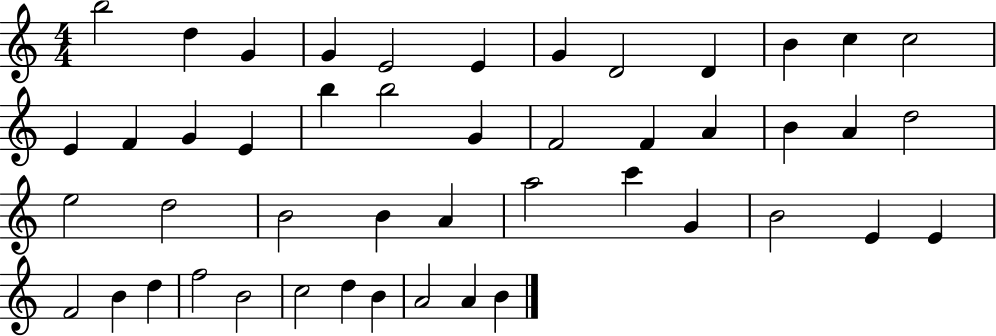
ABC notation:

X:1
T:
M:4/4
L:1/8
K:C
b4 d2 G2 | G2 E4 E2 | G2 D4 D2 | B2 c2 c4 |
E2 F2 G2 E2 | b2 b4 G2 | F4 F2 A2 | B2 A2 d4 |
e4 d4 | B4 B2 A2 | a4 c'2 G2 | B4 E2 E2 |
F4 B2 d2 | f4 B4 | c4 d2 B2 | A4 A2 B2 |]